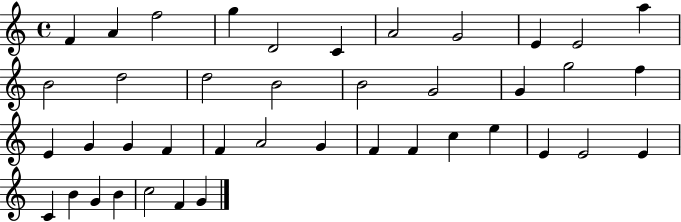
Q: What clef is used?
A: treble